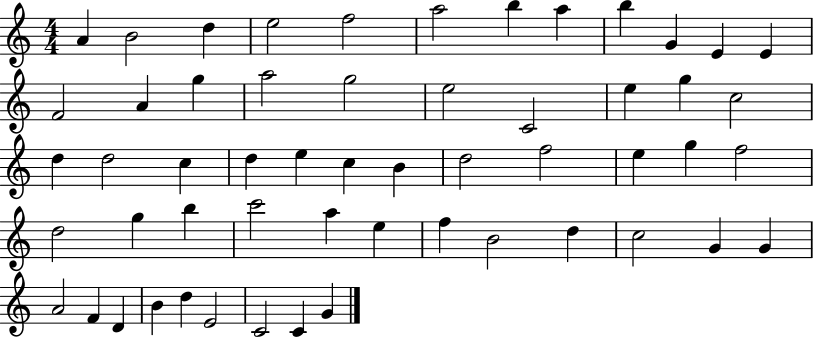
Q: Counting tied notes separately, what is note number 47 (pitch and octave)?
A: A4